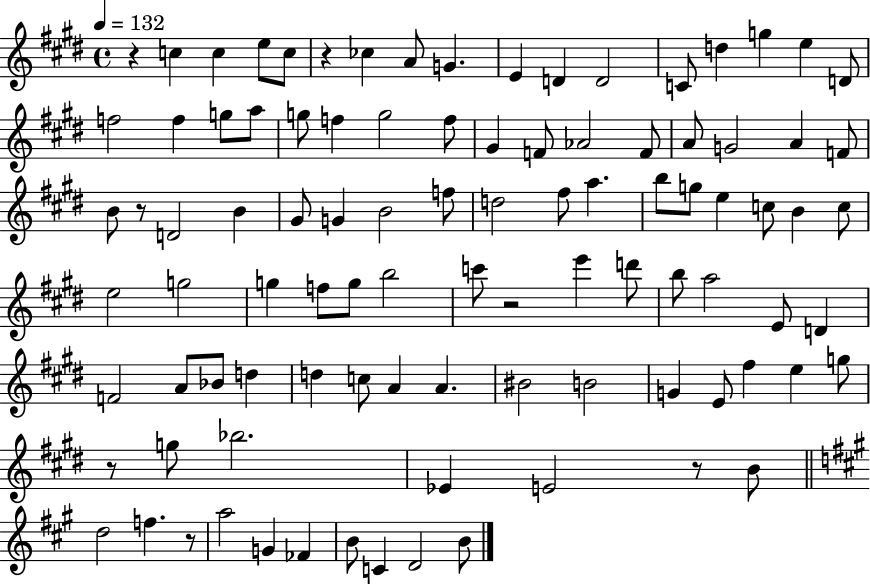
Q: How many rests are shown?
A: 7